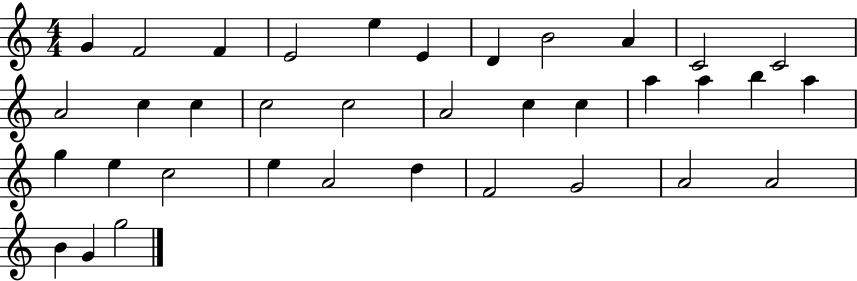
G4/q F4/h F4/q E4/h E5/q E4/q D4/q B4/h A4/q C4/h C4/h A4/h C5/q C5/q C5/h C5/h A4/h C5/q C5/q A5/q A5/q B5/q A5/q G5/q E5/q C5/h E5/q A4/h D5/q F4/h G4/h A4/h A4/h B4/q G4/q G5/h